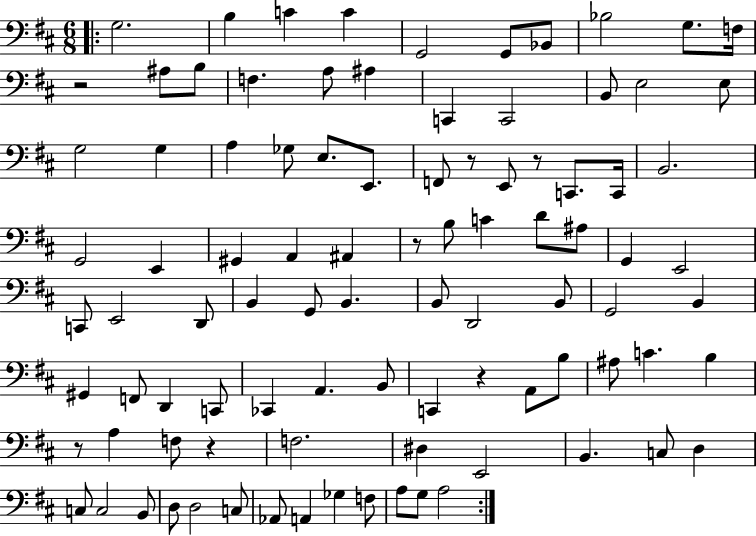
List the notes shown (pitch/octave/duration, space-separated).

G3/h. B3/q C4/q C4/q G2/h G2/e Bb2/e Bb3/h G3/e. F3/s R/h A#3/e B3/e F3/q. A3/e A#3/q C2/q C2/h B2/e E3/h E3/e G3/h G3/q A3/q Gb3/e E3/e. E2/e. F2/e R/e E2/e R/e C2/e. C2/s B2/h. G2/h E2/q G#2/q A2/q A#2/q R/e B3/e C4/q D4/e A#3/e G2/q E2/h C2/e E2/h D2/e B2/q G2/e B2/q. B2/e D2/h B2/e G2/h B2/q G#2/q F2/e D2/q C2/e Cb2/q A2/q. B2/e C2/q R/q A2/e B3/e A#3/e C4/q. B3/q R/e A3/q F3/e R/q F3/h. D#3/q E2/h B2/q. C3/e D3/q C3/e C3/h B2/e D3/e D3/h C3/e Ab2/e A2/q Gb3/q F3/e A3/e G3/e A3/h